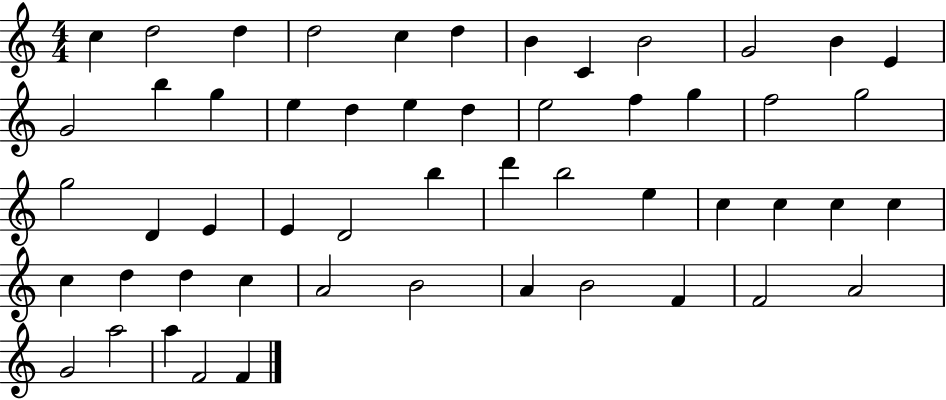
{
  \clef treble
  \numericTimeSignature
  \time 4/4
  \key c \major
  c''4 d''2 d''4 | d''2 c''4 d''4 | b'4 c'4 b'2 | g'2 b'4 e'4 | \break g'2 b''4 g''4 | e''4 d''4 e''4 d''4 | e''2 f''4 g''4 | f''2 g''2 | \break g''2 d'4 e'4 | e'4 d'2 b''4 | d'''4 b''2 e''4 | c''4 c''4 c''4 c''4 | \break c''4 d''4 d''4 c''4 | a'2 b'2 | a'4 b'2 f'4 | f'2 a'2 | \break g'2 a''2 | a''4 f'2 f'4 | \bar "|."
}